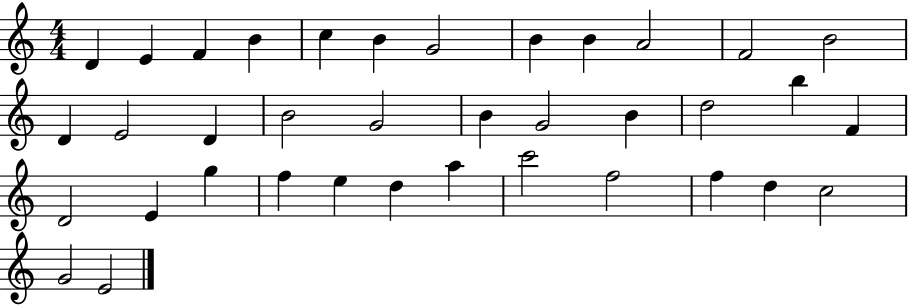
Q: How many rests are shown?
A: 0